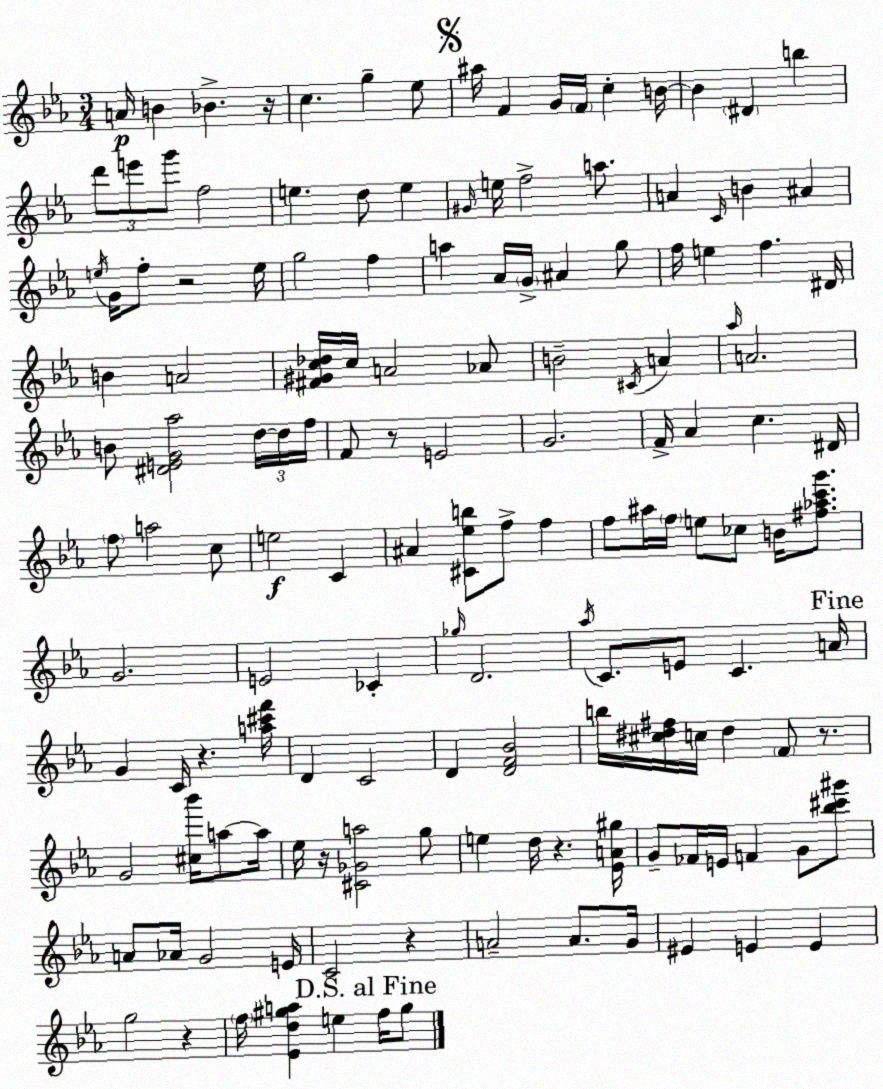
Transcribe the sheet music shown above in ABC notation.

X:1
T:
M:3/4
L:1/8
K:Eb
!p!=A/2 =B2 !accent!_B3 z/2 | c3 !tenuto!g2 e !segno!| ^a/2 F2 G/2 F/2 .c2 =B/2- | =B2 ^D2 =b2 |
(3d' =e' g' f4 | =e3 d =e2 | {^G/2} =e/2 !accent!f4 =a3/2 | =A2 {C/2} =B2 ^A2 |
{/=e/2} G/2 .f z4 =e/2 | g4 f2 | =a2 _A/2 !accent!G/2 ^A2 g | f/2 =e2 f3 ^D/2 |
=B2 =A4 | [^F^Gc_d]/2 c/2 =A4 _A | !tenuto!=B4 {/^C/2} =A2 | {a/2} =A6 |
=B [^D=EGa]4 (3=d/2- =d/2 f/2 | F z =E4 | G6 | !accent!F/2 A2 c3 ^D/2 |
f =a4 c | !f!=e4 C2 | ^A2 [^Ce=b] !accent!f f2 | f ^a/2 f/2 =e _c =B/2 [^f_a=c'g']3/2 |
G6 | =E4 ._C2 | {_g/2} D6 | {/a/2} C3/2 =E C3 =A/2 "^Fine"|
G2 C/2 z3 [=a^c'f']/2 | D2 C4 | D2 [DFB]4 | =b/2 [^c^d^f]/2 =c/2 ^d2 =F z3/2 |
G4 [^cb']/2 =a- =a/2 | e/2 z/2 [^C_G=a]4 =g | =e2 d/2 z3 [_E=A^g]/2 | !tenuto!G _F/2 =E/2 =F2 G [b^c'^g'] |
=A _A/2 G4 =E/2 | C4 z2 | !tenuto!=A4 =A3/2 G/2 | ^E2 =E2 =E2 |
g4 z2 | f/2 [Ed^g=a]2 =e2 f/2 ^g "^D.S. al Fine"|]